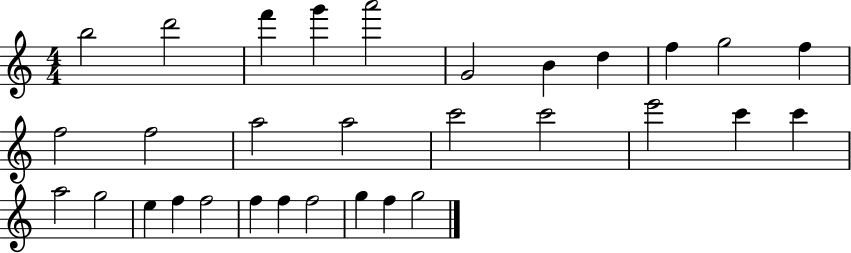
{
  \clef treble
  \numericTimeSignature
  \time 4/4
  \key c \major
  b''2 d'''2 | f'''4 g'''4 a'''2 | g'2 b'4 d''4 | f''4 g''2 f''4 | \break f''2 f''2 | a''2 a''2 | c'''2 c'''2 | e'''2 c'''4 c'''4 | \break a''2 g''2 | e''4 f''4 f''2 | f''4 f''4 f''2 | g''4 f''4 g''2 | \break \bar "|."
}